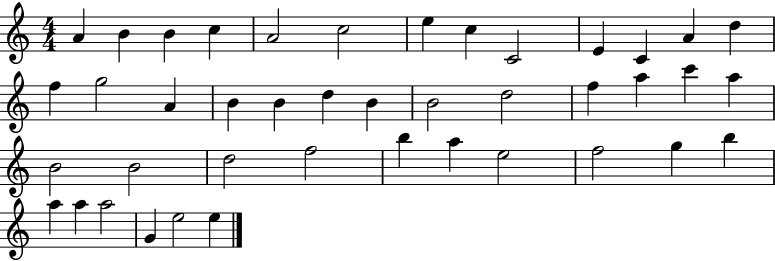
A4/q B4/q B4/q C5/q A4/h C5/h E5/q C5/q C4/h E4/q C4/q A4/q D5/q F5/q G5/h A4/q B4/q B4/q D5/q B4/q B4/h D5/h F5/q A5/q C6/q A5/q B4/h B4/h D5/h F5/h B5/q A5/q E5/h F5/h G5/q B5/q A5/q A5/q A5/h G4/q E5/h E5/q